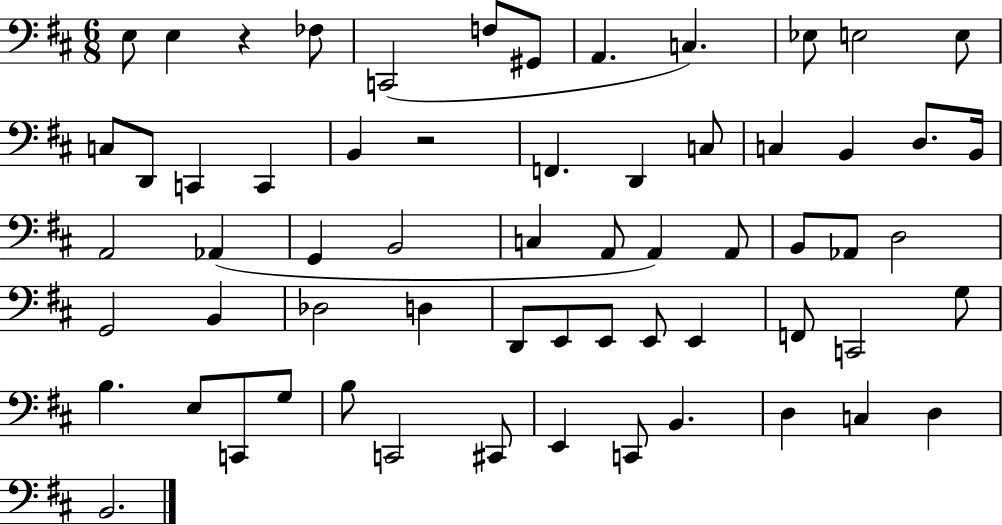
E3/e E3/q R/q Fb3/e C2/h F3/e G#2/e A2/q. C3/q. Eb3/e E3/h E3/e C3/e D2/e C2/q C2/q B2/q R/h F2/q. D2/q C3/e C3/q B2/q D3/e. B2/s A2/h Ab2/q G2/q B2/h C3/q A2/e A2/q A2/e B2/e Ab2/e D3/h G2/h B2/q Db3/h D3/q D2/e E2/e E2/e E2/e E2/q F2/e C2/h G3/e B3/q. E3/e C2/e G3/e B3/e C2/h C#2/e E2/q C2/e B2/q. D3/q C3/q D3/q B2/h.